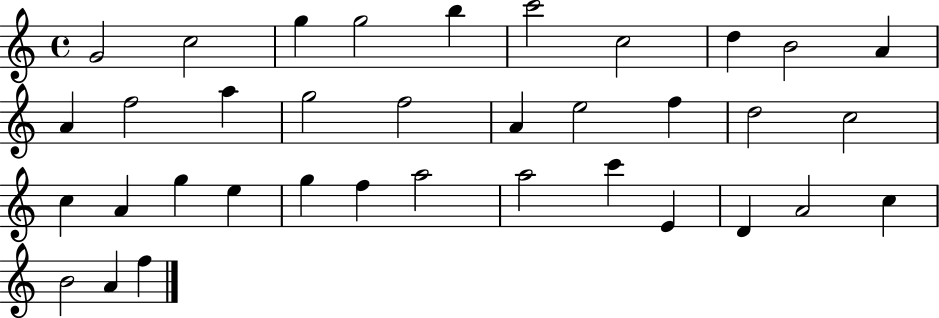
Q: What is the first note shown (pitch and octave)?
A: G4